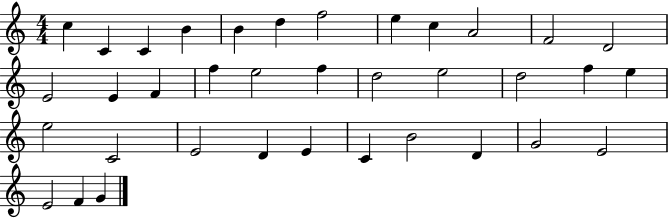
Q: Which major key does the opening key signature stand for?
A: C major